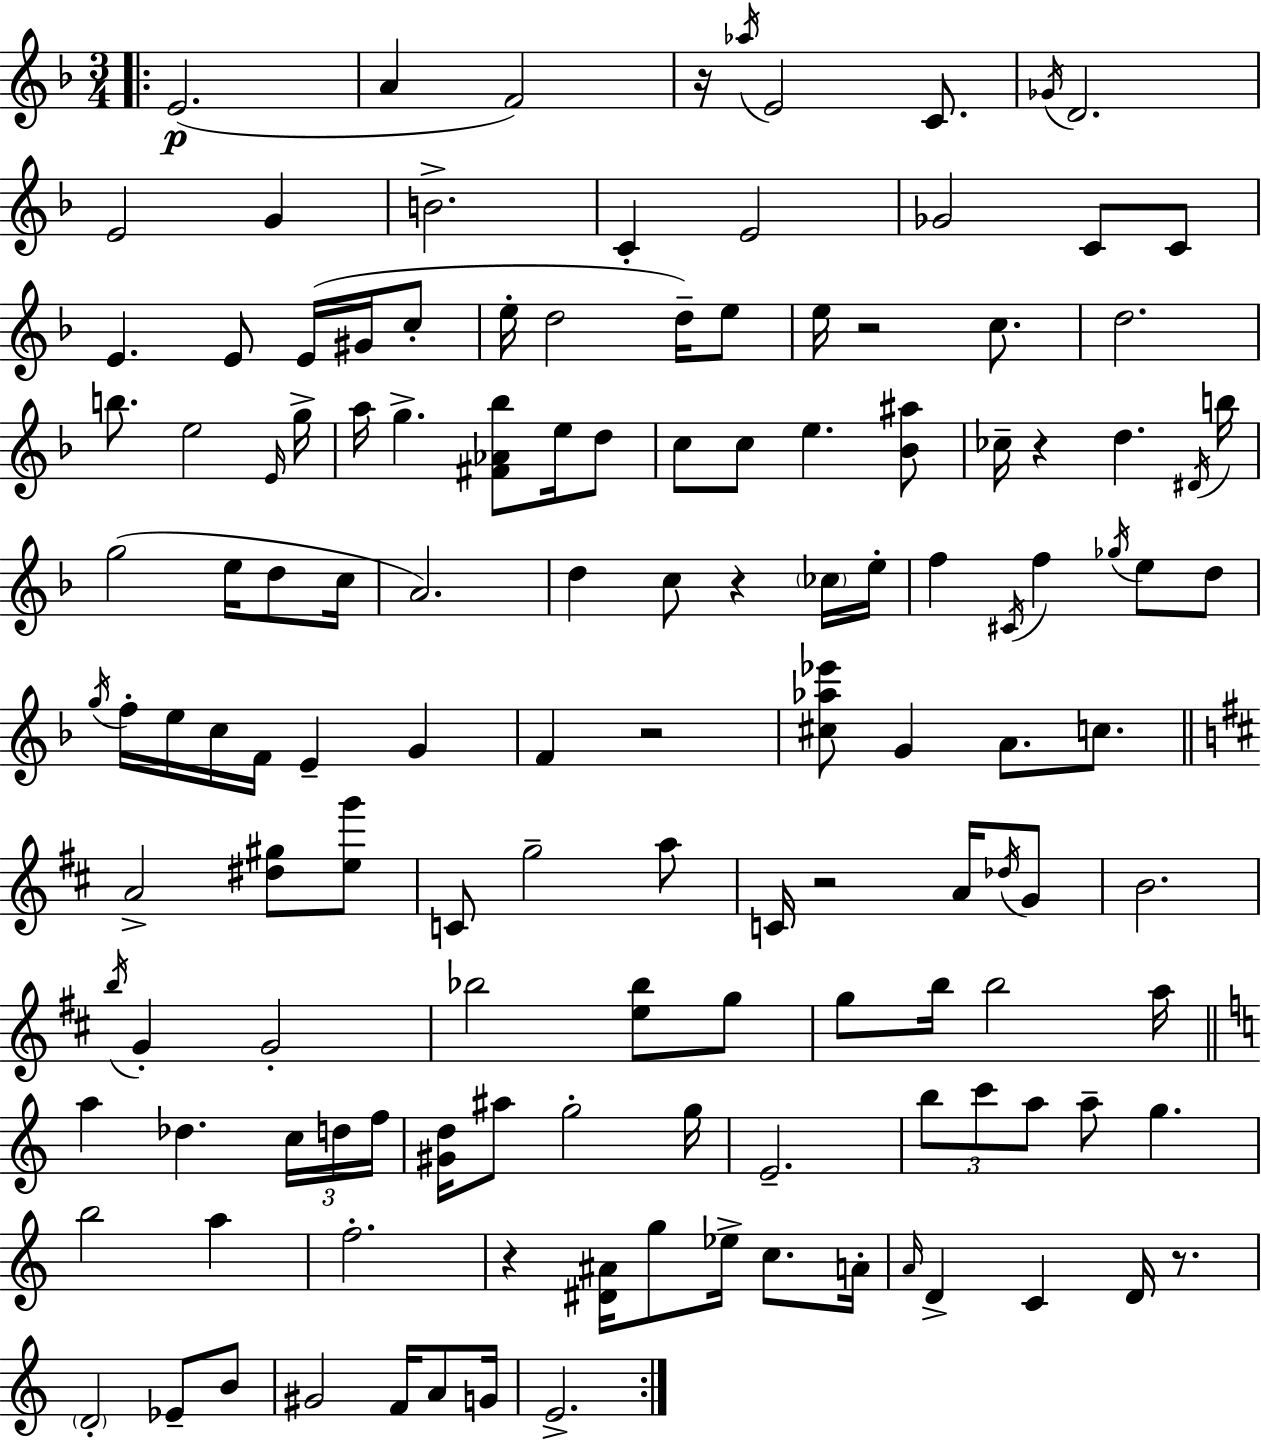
X:1
T:
M:3/4
L:1/8
K:F
|: (!p!E6 | A2 F4) | z/2 {/_a/2} E4 C3/2 | {/_G/2} D6 |
E4 G2 | !accent!=B6 | .C2 E4 | _G4 C C |
E3 E (E/2 ^G/2 .c | .e/2 d4 !tenuto!d/2) e | e/2 z4 c3/2 | d6 |
=b3/2 e4 {E/2} !accent!g/2 | a/2 !accent!g3 [^F_Ab] e/2 d | c c e3 [B^a] | !tenuto!_c/2 z2 d3 {/^D/2} =b/2 |
(g4 e/2 d c/2 | A6) | d2 c z2 _c/2 .e/2 | f2 {/^C/2} f2 {/_g/2} e d |
{/g/2} .f/2 e/2 c/2 F/2 !tenuto!E2 G2 | F2 z4 | [^c_a_e'] G2 =A3/2 =c3/2 ||
K:D
!accent!A4 [^d^g] [e=g'] | =C !tenuto!g4 a | =C/2 z4 A/2 {/_d/2} G | B6 |
{/b/2} .G2 .G4 | _b4 [e_b] g | g b/2 b4 a/2 ||
K:C
a2 _d3 (3c/2 =d/2 f/2 | [^Gd]/2 ^a .=g4 =g/2 | !tenuto!E6 | (3b c' a !tenuto!a g3 |
b4 a2 | .f6 | z2 [^D^A]/2 g !accent!_e/2 c3/2 .=A/2 | {A/2} !accent!D2 C2 D/2 z3/2 |
.D4 !tenuto!_E B | ^G4 F/2 A =G/2 | !accent!E6 :|